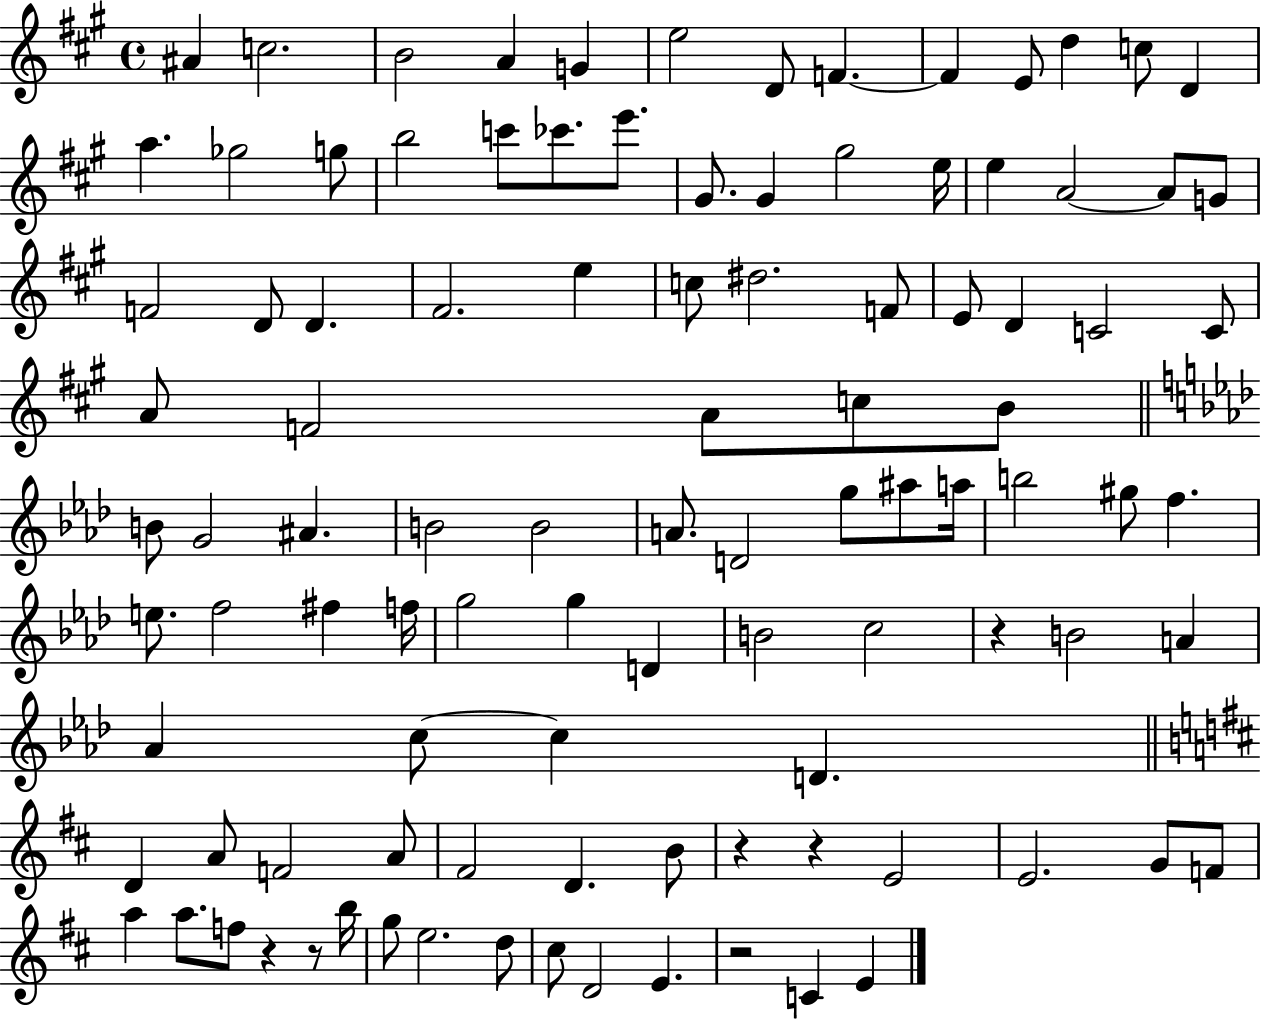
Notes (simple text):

A#4/q C5/h. B4/h A4/q G4/q E5/h D4/e F4/q. F4/q E4/e D5/q C5/e D4/q A5/q. Gb5/h G5/e B5/h C6/e Cb6/e. E6/e. G#4/e. G#4/q G#5/h E5/s E5/q A4/h A4/e G4/e F4/h D4/e D4/q. F#4/h. E5/q C5/e D#5/h. F4/e E4/e D4/q C4/h C4/e A4/e F4/h A4/e C5/e B4/e B4/e G4/h A#4/q. B4/h B4/h A4/e. D4/h G5/e A#5/e A5/s B5/h G#5/e F5/q. E5/e. F5/h F#5/q F5/s G5/h G5/q D4/q B4/h C5/h R/q B4/h A4/q Ab4/q C5/e C5/q D4/q. D4/q A4/e F4/h A4/e F#4/h D4/q. B4/e R/q R/q E4/h E4/h. G4/e F4/e A5/q A5/e. F5/e R/q R/e B5/s G5/e E5/h. D5/e C#5/e D4/h E4/q. R/h C4/q E4/q